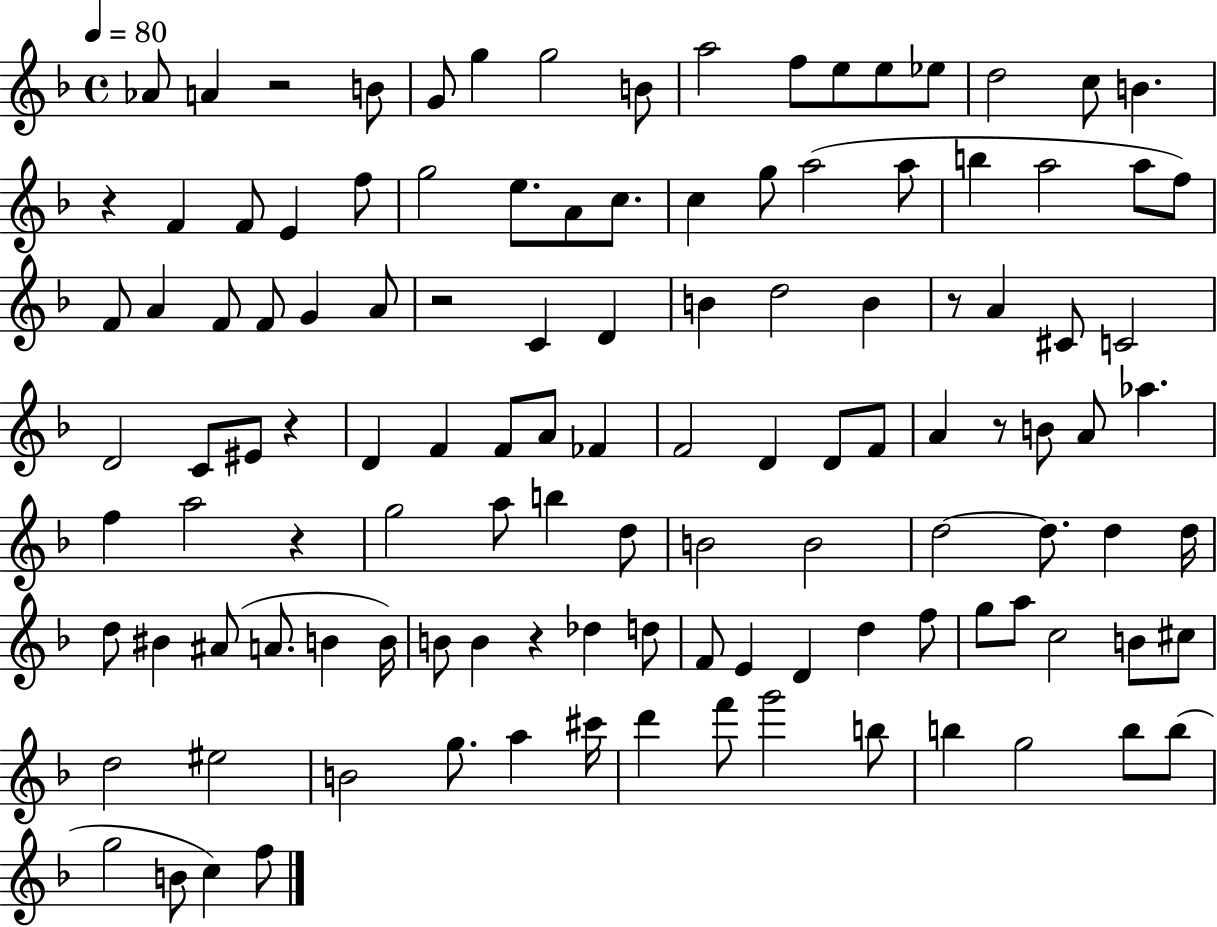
X:1
T:
M:C
L:1/8
Q:1/4=80
K:F
_A =A2 z4 =B | G g2 g4 =B | a4 f e e _e | d4 c =B3 |
z2 F2 F E2 f | g4 e3/2 A c3/2 | c2 g (a4 a | =b2 a4 a f) |
F A2 F F G2 A | z4 C2 D2 | =B2 d4 =B2 | z A2 ^C =C4 |
D4 C ^E z2 | D2 F2 F A _F2 | F4 D2 D F | A2 z =B A _a3 |
f2 a4 z2 | g4 a =b2 d | =B4 =B4 | d4- d3/2 d2 d/2 |
d ^B2 (^A =A3/2 =B2 =B/2) | =B =B2 z2 _d2 =d | F E2 D2 d2 f | g a c4 =B ^c |
d4 ^e4 | =B4 g3/2 a2 ^c'/2 | d'2 f' g'4 =b | =b2 g4 =b (=b |
g4 =B c2) f |]